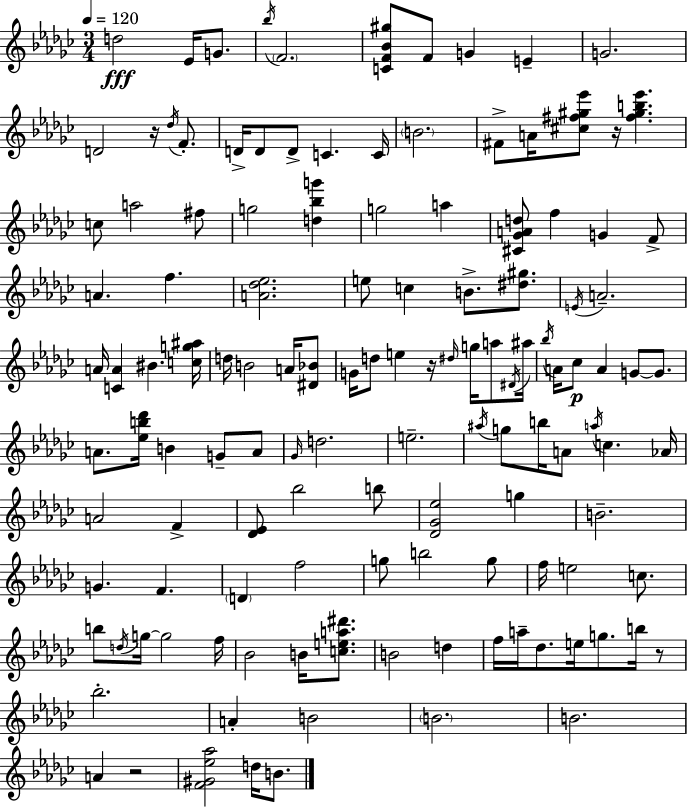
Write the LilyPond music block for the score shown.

{
  \clef treble
  \numericTimeSignature
  \time 3/4
  \key ees \minor
  \tempo 4 = 120
  d''2\fff ees'16 g'8. | \acciaccatura { bes''16 } \parenthesize f'2. | <c' f' bes' gis''>8 f'8 g'4 e'4-- | g'2. | \break d'2 r16 \acciaccatura { des''16 } f'8.-. | d'16-> d'8 d'8-> c'4. c'16 | \parenthesize b'2. | fis'8-> a'16 <cis'' fis'' gis'' ees'''>8 r16 <fis'' gis'' b'' ees'''>4. | \break c''8 a''2 fis''8 | g''2 <d'' bes'' g'''>4 | g''2 a''4 | <cis' ges' a' d''>8 f''4 g'4 f'8-> | \break a'4. f''4. | <a' des'' ees''>2. | e''8 c''4 b'8.-> <dis'' gis''>8. | \acciaccatura { e'16 } a'2.-- | \break a'16 <c' a'>4 bis'4. <c'' g'' ais''>16 | d''16 b'2 a'16 <dis' bes'>8 | g'16 d''8 e''4 r16 \grace { dis''16 } g''16 a''8 \acciaccatura { dis'16 } ais''16 | \acciaccatura { bes''16 } a'16 ces''8\p a'4 g'8~ g'8. | \break a'8. <ees'' b'' des'''>16 b'4 g'8-- a'8 | \grace { ges'16 } d''2. | e''2.-- | \acciaccatura { ais''16 } g''8 b''16 a'8 \acciaccatura { a''16 } c''4. aes'16 | \break a'2 f'4-> | <des' ees'>8 bes''2 b''8 | <des' ges' ees''>2 g''4 | b'2.-- | \break g'4. f'4. | \parenthesize d'4 f''2 | g''8 b''2 g''8 | f''16 e''2 c''8. | \break b''8 \acciaccatura { d''16 } g''16~ g''2 f''16 | bes'2 b'16 <c'' e'' a'' dis'''>8. | b'2 d''4 | f''16 a''16-- des''8. e''16 g''8. b''16 r8 | \break bes''2.-. | a'4-. b'2 | \parenthesize b'2. | b'2. | \break a'4 r2 | <f' gis' ees'' aes''>2 d''16 b'8. | \bar "|."
}